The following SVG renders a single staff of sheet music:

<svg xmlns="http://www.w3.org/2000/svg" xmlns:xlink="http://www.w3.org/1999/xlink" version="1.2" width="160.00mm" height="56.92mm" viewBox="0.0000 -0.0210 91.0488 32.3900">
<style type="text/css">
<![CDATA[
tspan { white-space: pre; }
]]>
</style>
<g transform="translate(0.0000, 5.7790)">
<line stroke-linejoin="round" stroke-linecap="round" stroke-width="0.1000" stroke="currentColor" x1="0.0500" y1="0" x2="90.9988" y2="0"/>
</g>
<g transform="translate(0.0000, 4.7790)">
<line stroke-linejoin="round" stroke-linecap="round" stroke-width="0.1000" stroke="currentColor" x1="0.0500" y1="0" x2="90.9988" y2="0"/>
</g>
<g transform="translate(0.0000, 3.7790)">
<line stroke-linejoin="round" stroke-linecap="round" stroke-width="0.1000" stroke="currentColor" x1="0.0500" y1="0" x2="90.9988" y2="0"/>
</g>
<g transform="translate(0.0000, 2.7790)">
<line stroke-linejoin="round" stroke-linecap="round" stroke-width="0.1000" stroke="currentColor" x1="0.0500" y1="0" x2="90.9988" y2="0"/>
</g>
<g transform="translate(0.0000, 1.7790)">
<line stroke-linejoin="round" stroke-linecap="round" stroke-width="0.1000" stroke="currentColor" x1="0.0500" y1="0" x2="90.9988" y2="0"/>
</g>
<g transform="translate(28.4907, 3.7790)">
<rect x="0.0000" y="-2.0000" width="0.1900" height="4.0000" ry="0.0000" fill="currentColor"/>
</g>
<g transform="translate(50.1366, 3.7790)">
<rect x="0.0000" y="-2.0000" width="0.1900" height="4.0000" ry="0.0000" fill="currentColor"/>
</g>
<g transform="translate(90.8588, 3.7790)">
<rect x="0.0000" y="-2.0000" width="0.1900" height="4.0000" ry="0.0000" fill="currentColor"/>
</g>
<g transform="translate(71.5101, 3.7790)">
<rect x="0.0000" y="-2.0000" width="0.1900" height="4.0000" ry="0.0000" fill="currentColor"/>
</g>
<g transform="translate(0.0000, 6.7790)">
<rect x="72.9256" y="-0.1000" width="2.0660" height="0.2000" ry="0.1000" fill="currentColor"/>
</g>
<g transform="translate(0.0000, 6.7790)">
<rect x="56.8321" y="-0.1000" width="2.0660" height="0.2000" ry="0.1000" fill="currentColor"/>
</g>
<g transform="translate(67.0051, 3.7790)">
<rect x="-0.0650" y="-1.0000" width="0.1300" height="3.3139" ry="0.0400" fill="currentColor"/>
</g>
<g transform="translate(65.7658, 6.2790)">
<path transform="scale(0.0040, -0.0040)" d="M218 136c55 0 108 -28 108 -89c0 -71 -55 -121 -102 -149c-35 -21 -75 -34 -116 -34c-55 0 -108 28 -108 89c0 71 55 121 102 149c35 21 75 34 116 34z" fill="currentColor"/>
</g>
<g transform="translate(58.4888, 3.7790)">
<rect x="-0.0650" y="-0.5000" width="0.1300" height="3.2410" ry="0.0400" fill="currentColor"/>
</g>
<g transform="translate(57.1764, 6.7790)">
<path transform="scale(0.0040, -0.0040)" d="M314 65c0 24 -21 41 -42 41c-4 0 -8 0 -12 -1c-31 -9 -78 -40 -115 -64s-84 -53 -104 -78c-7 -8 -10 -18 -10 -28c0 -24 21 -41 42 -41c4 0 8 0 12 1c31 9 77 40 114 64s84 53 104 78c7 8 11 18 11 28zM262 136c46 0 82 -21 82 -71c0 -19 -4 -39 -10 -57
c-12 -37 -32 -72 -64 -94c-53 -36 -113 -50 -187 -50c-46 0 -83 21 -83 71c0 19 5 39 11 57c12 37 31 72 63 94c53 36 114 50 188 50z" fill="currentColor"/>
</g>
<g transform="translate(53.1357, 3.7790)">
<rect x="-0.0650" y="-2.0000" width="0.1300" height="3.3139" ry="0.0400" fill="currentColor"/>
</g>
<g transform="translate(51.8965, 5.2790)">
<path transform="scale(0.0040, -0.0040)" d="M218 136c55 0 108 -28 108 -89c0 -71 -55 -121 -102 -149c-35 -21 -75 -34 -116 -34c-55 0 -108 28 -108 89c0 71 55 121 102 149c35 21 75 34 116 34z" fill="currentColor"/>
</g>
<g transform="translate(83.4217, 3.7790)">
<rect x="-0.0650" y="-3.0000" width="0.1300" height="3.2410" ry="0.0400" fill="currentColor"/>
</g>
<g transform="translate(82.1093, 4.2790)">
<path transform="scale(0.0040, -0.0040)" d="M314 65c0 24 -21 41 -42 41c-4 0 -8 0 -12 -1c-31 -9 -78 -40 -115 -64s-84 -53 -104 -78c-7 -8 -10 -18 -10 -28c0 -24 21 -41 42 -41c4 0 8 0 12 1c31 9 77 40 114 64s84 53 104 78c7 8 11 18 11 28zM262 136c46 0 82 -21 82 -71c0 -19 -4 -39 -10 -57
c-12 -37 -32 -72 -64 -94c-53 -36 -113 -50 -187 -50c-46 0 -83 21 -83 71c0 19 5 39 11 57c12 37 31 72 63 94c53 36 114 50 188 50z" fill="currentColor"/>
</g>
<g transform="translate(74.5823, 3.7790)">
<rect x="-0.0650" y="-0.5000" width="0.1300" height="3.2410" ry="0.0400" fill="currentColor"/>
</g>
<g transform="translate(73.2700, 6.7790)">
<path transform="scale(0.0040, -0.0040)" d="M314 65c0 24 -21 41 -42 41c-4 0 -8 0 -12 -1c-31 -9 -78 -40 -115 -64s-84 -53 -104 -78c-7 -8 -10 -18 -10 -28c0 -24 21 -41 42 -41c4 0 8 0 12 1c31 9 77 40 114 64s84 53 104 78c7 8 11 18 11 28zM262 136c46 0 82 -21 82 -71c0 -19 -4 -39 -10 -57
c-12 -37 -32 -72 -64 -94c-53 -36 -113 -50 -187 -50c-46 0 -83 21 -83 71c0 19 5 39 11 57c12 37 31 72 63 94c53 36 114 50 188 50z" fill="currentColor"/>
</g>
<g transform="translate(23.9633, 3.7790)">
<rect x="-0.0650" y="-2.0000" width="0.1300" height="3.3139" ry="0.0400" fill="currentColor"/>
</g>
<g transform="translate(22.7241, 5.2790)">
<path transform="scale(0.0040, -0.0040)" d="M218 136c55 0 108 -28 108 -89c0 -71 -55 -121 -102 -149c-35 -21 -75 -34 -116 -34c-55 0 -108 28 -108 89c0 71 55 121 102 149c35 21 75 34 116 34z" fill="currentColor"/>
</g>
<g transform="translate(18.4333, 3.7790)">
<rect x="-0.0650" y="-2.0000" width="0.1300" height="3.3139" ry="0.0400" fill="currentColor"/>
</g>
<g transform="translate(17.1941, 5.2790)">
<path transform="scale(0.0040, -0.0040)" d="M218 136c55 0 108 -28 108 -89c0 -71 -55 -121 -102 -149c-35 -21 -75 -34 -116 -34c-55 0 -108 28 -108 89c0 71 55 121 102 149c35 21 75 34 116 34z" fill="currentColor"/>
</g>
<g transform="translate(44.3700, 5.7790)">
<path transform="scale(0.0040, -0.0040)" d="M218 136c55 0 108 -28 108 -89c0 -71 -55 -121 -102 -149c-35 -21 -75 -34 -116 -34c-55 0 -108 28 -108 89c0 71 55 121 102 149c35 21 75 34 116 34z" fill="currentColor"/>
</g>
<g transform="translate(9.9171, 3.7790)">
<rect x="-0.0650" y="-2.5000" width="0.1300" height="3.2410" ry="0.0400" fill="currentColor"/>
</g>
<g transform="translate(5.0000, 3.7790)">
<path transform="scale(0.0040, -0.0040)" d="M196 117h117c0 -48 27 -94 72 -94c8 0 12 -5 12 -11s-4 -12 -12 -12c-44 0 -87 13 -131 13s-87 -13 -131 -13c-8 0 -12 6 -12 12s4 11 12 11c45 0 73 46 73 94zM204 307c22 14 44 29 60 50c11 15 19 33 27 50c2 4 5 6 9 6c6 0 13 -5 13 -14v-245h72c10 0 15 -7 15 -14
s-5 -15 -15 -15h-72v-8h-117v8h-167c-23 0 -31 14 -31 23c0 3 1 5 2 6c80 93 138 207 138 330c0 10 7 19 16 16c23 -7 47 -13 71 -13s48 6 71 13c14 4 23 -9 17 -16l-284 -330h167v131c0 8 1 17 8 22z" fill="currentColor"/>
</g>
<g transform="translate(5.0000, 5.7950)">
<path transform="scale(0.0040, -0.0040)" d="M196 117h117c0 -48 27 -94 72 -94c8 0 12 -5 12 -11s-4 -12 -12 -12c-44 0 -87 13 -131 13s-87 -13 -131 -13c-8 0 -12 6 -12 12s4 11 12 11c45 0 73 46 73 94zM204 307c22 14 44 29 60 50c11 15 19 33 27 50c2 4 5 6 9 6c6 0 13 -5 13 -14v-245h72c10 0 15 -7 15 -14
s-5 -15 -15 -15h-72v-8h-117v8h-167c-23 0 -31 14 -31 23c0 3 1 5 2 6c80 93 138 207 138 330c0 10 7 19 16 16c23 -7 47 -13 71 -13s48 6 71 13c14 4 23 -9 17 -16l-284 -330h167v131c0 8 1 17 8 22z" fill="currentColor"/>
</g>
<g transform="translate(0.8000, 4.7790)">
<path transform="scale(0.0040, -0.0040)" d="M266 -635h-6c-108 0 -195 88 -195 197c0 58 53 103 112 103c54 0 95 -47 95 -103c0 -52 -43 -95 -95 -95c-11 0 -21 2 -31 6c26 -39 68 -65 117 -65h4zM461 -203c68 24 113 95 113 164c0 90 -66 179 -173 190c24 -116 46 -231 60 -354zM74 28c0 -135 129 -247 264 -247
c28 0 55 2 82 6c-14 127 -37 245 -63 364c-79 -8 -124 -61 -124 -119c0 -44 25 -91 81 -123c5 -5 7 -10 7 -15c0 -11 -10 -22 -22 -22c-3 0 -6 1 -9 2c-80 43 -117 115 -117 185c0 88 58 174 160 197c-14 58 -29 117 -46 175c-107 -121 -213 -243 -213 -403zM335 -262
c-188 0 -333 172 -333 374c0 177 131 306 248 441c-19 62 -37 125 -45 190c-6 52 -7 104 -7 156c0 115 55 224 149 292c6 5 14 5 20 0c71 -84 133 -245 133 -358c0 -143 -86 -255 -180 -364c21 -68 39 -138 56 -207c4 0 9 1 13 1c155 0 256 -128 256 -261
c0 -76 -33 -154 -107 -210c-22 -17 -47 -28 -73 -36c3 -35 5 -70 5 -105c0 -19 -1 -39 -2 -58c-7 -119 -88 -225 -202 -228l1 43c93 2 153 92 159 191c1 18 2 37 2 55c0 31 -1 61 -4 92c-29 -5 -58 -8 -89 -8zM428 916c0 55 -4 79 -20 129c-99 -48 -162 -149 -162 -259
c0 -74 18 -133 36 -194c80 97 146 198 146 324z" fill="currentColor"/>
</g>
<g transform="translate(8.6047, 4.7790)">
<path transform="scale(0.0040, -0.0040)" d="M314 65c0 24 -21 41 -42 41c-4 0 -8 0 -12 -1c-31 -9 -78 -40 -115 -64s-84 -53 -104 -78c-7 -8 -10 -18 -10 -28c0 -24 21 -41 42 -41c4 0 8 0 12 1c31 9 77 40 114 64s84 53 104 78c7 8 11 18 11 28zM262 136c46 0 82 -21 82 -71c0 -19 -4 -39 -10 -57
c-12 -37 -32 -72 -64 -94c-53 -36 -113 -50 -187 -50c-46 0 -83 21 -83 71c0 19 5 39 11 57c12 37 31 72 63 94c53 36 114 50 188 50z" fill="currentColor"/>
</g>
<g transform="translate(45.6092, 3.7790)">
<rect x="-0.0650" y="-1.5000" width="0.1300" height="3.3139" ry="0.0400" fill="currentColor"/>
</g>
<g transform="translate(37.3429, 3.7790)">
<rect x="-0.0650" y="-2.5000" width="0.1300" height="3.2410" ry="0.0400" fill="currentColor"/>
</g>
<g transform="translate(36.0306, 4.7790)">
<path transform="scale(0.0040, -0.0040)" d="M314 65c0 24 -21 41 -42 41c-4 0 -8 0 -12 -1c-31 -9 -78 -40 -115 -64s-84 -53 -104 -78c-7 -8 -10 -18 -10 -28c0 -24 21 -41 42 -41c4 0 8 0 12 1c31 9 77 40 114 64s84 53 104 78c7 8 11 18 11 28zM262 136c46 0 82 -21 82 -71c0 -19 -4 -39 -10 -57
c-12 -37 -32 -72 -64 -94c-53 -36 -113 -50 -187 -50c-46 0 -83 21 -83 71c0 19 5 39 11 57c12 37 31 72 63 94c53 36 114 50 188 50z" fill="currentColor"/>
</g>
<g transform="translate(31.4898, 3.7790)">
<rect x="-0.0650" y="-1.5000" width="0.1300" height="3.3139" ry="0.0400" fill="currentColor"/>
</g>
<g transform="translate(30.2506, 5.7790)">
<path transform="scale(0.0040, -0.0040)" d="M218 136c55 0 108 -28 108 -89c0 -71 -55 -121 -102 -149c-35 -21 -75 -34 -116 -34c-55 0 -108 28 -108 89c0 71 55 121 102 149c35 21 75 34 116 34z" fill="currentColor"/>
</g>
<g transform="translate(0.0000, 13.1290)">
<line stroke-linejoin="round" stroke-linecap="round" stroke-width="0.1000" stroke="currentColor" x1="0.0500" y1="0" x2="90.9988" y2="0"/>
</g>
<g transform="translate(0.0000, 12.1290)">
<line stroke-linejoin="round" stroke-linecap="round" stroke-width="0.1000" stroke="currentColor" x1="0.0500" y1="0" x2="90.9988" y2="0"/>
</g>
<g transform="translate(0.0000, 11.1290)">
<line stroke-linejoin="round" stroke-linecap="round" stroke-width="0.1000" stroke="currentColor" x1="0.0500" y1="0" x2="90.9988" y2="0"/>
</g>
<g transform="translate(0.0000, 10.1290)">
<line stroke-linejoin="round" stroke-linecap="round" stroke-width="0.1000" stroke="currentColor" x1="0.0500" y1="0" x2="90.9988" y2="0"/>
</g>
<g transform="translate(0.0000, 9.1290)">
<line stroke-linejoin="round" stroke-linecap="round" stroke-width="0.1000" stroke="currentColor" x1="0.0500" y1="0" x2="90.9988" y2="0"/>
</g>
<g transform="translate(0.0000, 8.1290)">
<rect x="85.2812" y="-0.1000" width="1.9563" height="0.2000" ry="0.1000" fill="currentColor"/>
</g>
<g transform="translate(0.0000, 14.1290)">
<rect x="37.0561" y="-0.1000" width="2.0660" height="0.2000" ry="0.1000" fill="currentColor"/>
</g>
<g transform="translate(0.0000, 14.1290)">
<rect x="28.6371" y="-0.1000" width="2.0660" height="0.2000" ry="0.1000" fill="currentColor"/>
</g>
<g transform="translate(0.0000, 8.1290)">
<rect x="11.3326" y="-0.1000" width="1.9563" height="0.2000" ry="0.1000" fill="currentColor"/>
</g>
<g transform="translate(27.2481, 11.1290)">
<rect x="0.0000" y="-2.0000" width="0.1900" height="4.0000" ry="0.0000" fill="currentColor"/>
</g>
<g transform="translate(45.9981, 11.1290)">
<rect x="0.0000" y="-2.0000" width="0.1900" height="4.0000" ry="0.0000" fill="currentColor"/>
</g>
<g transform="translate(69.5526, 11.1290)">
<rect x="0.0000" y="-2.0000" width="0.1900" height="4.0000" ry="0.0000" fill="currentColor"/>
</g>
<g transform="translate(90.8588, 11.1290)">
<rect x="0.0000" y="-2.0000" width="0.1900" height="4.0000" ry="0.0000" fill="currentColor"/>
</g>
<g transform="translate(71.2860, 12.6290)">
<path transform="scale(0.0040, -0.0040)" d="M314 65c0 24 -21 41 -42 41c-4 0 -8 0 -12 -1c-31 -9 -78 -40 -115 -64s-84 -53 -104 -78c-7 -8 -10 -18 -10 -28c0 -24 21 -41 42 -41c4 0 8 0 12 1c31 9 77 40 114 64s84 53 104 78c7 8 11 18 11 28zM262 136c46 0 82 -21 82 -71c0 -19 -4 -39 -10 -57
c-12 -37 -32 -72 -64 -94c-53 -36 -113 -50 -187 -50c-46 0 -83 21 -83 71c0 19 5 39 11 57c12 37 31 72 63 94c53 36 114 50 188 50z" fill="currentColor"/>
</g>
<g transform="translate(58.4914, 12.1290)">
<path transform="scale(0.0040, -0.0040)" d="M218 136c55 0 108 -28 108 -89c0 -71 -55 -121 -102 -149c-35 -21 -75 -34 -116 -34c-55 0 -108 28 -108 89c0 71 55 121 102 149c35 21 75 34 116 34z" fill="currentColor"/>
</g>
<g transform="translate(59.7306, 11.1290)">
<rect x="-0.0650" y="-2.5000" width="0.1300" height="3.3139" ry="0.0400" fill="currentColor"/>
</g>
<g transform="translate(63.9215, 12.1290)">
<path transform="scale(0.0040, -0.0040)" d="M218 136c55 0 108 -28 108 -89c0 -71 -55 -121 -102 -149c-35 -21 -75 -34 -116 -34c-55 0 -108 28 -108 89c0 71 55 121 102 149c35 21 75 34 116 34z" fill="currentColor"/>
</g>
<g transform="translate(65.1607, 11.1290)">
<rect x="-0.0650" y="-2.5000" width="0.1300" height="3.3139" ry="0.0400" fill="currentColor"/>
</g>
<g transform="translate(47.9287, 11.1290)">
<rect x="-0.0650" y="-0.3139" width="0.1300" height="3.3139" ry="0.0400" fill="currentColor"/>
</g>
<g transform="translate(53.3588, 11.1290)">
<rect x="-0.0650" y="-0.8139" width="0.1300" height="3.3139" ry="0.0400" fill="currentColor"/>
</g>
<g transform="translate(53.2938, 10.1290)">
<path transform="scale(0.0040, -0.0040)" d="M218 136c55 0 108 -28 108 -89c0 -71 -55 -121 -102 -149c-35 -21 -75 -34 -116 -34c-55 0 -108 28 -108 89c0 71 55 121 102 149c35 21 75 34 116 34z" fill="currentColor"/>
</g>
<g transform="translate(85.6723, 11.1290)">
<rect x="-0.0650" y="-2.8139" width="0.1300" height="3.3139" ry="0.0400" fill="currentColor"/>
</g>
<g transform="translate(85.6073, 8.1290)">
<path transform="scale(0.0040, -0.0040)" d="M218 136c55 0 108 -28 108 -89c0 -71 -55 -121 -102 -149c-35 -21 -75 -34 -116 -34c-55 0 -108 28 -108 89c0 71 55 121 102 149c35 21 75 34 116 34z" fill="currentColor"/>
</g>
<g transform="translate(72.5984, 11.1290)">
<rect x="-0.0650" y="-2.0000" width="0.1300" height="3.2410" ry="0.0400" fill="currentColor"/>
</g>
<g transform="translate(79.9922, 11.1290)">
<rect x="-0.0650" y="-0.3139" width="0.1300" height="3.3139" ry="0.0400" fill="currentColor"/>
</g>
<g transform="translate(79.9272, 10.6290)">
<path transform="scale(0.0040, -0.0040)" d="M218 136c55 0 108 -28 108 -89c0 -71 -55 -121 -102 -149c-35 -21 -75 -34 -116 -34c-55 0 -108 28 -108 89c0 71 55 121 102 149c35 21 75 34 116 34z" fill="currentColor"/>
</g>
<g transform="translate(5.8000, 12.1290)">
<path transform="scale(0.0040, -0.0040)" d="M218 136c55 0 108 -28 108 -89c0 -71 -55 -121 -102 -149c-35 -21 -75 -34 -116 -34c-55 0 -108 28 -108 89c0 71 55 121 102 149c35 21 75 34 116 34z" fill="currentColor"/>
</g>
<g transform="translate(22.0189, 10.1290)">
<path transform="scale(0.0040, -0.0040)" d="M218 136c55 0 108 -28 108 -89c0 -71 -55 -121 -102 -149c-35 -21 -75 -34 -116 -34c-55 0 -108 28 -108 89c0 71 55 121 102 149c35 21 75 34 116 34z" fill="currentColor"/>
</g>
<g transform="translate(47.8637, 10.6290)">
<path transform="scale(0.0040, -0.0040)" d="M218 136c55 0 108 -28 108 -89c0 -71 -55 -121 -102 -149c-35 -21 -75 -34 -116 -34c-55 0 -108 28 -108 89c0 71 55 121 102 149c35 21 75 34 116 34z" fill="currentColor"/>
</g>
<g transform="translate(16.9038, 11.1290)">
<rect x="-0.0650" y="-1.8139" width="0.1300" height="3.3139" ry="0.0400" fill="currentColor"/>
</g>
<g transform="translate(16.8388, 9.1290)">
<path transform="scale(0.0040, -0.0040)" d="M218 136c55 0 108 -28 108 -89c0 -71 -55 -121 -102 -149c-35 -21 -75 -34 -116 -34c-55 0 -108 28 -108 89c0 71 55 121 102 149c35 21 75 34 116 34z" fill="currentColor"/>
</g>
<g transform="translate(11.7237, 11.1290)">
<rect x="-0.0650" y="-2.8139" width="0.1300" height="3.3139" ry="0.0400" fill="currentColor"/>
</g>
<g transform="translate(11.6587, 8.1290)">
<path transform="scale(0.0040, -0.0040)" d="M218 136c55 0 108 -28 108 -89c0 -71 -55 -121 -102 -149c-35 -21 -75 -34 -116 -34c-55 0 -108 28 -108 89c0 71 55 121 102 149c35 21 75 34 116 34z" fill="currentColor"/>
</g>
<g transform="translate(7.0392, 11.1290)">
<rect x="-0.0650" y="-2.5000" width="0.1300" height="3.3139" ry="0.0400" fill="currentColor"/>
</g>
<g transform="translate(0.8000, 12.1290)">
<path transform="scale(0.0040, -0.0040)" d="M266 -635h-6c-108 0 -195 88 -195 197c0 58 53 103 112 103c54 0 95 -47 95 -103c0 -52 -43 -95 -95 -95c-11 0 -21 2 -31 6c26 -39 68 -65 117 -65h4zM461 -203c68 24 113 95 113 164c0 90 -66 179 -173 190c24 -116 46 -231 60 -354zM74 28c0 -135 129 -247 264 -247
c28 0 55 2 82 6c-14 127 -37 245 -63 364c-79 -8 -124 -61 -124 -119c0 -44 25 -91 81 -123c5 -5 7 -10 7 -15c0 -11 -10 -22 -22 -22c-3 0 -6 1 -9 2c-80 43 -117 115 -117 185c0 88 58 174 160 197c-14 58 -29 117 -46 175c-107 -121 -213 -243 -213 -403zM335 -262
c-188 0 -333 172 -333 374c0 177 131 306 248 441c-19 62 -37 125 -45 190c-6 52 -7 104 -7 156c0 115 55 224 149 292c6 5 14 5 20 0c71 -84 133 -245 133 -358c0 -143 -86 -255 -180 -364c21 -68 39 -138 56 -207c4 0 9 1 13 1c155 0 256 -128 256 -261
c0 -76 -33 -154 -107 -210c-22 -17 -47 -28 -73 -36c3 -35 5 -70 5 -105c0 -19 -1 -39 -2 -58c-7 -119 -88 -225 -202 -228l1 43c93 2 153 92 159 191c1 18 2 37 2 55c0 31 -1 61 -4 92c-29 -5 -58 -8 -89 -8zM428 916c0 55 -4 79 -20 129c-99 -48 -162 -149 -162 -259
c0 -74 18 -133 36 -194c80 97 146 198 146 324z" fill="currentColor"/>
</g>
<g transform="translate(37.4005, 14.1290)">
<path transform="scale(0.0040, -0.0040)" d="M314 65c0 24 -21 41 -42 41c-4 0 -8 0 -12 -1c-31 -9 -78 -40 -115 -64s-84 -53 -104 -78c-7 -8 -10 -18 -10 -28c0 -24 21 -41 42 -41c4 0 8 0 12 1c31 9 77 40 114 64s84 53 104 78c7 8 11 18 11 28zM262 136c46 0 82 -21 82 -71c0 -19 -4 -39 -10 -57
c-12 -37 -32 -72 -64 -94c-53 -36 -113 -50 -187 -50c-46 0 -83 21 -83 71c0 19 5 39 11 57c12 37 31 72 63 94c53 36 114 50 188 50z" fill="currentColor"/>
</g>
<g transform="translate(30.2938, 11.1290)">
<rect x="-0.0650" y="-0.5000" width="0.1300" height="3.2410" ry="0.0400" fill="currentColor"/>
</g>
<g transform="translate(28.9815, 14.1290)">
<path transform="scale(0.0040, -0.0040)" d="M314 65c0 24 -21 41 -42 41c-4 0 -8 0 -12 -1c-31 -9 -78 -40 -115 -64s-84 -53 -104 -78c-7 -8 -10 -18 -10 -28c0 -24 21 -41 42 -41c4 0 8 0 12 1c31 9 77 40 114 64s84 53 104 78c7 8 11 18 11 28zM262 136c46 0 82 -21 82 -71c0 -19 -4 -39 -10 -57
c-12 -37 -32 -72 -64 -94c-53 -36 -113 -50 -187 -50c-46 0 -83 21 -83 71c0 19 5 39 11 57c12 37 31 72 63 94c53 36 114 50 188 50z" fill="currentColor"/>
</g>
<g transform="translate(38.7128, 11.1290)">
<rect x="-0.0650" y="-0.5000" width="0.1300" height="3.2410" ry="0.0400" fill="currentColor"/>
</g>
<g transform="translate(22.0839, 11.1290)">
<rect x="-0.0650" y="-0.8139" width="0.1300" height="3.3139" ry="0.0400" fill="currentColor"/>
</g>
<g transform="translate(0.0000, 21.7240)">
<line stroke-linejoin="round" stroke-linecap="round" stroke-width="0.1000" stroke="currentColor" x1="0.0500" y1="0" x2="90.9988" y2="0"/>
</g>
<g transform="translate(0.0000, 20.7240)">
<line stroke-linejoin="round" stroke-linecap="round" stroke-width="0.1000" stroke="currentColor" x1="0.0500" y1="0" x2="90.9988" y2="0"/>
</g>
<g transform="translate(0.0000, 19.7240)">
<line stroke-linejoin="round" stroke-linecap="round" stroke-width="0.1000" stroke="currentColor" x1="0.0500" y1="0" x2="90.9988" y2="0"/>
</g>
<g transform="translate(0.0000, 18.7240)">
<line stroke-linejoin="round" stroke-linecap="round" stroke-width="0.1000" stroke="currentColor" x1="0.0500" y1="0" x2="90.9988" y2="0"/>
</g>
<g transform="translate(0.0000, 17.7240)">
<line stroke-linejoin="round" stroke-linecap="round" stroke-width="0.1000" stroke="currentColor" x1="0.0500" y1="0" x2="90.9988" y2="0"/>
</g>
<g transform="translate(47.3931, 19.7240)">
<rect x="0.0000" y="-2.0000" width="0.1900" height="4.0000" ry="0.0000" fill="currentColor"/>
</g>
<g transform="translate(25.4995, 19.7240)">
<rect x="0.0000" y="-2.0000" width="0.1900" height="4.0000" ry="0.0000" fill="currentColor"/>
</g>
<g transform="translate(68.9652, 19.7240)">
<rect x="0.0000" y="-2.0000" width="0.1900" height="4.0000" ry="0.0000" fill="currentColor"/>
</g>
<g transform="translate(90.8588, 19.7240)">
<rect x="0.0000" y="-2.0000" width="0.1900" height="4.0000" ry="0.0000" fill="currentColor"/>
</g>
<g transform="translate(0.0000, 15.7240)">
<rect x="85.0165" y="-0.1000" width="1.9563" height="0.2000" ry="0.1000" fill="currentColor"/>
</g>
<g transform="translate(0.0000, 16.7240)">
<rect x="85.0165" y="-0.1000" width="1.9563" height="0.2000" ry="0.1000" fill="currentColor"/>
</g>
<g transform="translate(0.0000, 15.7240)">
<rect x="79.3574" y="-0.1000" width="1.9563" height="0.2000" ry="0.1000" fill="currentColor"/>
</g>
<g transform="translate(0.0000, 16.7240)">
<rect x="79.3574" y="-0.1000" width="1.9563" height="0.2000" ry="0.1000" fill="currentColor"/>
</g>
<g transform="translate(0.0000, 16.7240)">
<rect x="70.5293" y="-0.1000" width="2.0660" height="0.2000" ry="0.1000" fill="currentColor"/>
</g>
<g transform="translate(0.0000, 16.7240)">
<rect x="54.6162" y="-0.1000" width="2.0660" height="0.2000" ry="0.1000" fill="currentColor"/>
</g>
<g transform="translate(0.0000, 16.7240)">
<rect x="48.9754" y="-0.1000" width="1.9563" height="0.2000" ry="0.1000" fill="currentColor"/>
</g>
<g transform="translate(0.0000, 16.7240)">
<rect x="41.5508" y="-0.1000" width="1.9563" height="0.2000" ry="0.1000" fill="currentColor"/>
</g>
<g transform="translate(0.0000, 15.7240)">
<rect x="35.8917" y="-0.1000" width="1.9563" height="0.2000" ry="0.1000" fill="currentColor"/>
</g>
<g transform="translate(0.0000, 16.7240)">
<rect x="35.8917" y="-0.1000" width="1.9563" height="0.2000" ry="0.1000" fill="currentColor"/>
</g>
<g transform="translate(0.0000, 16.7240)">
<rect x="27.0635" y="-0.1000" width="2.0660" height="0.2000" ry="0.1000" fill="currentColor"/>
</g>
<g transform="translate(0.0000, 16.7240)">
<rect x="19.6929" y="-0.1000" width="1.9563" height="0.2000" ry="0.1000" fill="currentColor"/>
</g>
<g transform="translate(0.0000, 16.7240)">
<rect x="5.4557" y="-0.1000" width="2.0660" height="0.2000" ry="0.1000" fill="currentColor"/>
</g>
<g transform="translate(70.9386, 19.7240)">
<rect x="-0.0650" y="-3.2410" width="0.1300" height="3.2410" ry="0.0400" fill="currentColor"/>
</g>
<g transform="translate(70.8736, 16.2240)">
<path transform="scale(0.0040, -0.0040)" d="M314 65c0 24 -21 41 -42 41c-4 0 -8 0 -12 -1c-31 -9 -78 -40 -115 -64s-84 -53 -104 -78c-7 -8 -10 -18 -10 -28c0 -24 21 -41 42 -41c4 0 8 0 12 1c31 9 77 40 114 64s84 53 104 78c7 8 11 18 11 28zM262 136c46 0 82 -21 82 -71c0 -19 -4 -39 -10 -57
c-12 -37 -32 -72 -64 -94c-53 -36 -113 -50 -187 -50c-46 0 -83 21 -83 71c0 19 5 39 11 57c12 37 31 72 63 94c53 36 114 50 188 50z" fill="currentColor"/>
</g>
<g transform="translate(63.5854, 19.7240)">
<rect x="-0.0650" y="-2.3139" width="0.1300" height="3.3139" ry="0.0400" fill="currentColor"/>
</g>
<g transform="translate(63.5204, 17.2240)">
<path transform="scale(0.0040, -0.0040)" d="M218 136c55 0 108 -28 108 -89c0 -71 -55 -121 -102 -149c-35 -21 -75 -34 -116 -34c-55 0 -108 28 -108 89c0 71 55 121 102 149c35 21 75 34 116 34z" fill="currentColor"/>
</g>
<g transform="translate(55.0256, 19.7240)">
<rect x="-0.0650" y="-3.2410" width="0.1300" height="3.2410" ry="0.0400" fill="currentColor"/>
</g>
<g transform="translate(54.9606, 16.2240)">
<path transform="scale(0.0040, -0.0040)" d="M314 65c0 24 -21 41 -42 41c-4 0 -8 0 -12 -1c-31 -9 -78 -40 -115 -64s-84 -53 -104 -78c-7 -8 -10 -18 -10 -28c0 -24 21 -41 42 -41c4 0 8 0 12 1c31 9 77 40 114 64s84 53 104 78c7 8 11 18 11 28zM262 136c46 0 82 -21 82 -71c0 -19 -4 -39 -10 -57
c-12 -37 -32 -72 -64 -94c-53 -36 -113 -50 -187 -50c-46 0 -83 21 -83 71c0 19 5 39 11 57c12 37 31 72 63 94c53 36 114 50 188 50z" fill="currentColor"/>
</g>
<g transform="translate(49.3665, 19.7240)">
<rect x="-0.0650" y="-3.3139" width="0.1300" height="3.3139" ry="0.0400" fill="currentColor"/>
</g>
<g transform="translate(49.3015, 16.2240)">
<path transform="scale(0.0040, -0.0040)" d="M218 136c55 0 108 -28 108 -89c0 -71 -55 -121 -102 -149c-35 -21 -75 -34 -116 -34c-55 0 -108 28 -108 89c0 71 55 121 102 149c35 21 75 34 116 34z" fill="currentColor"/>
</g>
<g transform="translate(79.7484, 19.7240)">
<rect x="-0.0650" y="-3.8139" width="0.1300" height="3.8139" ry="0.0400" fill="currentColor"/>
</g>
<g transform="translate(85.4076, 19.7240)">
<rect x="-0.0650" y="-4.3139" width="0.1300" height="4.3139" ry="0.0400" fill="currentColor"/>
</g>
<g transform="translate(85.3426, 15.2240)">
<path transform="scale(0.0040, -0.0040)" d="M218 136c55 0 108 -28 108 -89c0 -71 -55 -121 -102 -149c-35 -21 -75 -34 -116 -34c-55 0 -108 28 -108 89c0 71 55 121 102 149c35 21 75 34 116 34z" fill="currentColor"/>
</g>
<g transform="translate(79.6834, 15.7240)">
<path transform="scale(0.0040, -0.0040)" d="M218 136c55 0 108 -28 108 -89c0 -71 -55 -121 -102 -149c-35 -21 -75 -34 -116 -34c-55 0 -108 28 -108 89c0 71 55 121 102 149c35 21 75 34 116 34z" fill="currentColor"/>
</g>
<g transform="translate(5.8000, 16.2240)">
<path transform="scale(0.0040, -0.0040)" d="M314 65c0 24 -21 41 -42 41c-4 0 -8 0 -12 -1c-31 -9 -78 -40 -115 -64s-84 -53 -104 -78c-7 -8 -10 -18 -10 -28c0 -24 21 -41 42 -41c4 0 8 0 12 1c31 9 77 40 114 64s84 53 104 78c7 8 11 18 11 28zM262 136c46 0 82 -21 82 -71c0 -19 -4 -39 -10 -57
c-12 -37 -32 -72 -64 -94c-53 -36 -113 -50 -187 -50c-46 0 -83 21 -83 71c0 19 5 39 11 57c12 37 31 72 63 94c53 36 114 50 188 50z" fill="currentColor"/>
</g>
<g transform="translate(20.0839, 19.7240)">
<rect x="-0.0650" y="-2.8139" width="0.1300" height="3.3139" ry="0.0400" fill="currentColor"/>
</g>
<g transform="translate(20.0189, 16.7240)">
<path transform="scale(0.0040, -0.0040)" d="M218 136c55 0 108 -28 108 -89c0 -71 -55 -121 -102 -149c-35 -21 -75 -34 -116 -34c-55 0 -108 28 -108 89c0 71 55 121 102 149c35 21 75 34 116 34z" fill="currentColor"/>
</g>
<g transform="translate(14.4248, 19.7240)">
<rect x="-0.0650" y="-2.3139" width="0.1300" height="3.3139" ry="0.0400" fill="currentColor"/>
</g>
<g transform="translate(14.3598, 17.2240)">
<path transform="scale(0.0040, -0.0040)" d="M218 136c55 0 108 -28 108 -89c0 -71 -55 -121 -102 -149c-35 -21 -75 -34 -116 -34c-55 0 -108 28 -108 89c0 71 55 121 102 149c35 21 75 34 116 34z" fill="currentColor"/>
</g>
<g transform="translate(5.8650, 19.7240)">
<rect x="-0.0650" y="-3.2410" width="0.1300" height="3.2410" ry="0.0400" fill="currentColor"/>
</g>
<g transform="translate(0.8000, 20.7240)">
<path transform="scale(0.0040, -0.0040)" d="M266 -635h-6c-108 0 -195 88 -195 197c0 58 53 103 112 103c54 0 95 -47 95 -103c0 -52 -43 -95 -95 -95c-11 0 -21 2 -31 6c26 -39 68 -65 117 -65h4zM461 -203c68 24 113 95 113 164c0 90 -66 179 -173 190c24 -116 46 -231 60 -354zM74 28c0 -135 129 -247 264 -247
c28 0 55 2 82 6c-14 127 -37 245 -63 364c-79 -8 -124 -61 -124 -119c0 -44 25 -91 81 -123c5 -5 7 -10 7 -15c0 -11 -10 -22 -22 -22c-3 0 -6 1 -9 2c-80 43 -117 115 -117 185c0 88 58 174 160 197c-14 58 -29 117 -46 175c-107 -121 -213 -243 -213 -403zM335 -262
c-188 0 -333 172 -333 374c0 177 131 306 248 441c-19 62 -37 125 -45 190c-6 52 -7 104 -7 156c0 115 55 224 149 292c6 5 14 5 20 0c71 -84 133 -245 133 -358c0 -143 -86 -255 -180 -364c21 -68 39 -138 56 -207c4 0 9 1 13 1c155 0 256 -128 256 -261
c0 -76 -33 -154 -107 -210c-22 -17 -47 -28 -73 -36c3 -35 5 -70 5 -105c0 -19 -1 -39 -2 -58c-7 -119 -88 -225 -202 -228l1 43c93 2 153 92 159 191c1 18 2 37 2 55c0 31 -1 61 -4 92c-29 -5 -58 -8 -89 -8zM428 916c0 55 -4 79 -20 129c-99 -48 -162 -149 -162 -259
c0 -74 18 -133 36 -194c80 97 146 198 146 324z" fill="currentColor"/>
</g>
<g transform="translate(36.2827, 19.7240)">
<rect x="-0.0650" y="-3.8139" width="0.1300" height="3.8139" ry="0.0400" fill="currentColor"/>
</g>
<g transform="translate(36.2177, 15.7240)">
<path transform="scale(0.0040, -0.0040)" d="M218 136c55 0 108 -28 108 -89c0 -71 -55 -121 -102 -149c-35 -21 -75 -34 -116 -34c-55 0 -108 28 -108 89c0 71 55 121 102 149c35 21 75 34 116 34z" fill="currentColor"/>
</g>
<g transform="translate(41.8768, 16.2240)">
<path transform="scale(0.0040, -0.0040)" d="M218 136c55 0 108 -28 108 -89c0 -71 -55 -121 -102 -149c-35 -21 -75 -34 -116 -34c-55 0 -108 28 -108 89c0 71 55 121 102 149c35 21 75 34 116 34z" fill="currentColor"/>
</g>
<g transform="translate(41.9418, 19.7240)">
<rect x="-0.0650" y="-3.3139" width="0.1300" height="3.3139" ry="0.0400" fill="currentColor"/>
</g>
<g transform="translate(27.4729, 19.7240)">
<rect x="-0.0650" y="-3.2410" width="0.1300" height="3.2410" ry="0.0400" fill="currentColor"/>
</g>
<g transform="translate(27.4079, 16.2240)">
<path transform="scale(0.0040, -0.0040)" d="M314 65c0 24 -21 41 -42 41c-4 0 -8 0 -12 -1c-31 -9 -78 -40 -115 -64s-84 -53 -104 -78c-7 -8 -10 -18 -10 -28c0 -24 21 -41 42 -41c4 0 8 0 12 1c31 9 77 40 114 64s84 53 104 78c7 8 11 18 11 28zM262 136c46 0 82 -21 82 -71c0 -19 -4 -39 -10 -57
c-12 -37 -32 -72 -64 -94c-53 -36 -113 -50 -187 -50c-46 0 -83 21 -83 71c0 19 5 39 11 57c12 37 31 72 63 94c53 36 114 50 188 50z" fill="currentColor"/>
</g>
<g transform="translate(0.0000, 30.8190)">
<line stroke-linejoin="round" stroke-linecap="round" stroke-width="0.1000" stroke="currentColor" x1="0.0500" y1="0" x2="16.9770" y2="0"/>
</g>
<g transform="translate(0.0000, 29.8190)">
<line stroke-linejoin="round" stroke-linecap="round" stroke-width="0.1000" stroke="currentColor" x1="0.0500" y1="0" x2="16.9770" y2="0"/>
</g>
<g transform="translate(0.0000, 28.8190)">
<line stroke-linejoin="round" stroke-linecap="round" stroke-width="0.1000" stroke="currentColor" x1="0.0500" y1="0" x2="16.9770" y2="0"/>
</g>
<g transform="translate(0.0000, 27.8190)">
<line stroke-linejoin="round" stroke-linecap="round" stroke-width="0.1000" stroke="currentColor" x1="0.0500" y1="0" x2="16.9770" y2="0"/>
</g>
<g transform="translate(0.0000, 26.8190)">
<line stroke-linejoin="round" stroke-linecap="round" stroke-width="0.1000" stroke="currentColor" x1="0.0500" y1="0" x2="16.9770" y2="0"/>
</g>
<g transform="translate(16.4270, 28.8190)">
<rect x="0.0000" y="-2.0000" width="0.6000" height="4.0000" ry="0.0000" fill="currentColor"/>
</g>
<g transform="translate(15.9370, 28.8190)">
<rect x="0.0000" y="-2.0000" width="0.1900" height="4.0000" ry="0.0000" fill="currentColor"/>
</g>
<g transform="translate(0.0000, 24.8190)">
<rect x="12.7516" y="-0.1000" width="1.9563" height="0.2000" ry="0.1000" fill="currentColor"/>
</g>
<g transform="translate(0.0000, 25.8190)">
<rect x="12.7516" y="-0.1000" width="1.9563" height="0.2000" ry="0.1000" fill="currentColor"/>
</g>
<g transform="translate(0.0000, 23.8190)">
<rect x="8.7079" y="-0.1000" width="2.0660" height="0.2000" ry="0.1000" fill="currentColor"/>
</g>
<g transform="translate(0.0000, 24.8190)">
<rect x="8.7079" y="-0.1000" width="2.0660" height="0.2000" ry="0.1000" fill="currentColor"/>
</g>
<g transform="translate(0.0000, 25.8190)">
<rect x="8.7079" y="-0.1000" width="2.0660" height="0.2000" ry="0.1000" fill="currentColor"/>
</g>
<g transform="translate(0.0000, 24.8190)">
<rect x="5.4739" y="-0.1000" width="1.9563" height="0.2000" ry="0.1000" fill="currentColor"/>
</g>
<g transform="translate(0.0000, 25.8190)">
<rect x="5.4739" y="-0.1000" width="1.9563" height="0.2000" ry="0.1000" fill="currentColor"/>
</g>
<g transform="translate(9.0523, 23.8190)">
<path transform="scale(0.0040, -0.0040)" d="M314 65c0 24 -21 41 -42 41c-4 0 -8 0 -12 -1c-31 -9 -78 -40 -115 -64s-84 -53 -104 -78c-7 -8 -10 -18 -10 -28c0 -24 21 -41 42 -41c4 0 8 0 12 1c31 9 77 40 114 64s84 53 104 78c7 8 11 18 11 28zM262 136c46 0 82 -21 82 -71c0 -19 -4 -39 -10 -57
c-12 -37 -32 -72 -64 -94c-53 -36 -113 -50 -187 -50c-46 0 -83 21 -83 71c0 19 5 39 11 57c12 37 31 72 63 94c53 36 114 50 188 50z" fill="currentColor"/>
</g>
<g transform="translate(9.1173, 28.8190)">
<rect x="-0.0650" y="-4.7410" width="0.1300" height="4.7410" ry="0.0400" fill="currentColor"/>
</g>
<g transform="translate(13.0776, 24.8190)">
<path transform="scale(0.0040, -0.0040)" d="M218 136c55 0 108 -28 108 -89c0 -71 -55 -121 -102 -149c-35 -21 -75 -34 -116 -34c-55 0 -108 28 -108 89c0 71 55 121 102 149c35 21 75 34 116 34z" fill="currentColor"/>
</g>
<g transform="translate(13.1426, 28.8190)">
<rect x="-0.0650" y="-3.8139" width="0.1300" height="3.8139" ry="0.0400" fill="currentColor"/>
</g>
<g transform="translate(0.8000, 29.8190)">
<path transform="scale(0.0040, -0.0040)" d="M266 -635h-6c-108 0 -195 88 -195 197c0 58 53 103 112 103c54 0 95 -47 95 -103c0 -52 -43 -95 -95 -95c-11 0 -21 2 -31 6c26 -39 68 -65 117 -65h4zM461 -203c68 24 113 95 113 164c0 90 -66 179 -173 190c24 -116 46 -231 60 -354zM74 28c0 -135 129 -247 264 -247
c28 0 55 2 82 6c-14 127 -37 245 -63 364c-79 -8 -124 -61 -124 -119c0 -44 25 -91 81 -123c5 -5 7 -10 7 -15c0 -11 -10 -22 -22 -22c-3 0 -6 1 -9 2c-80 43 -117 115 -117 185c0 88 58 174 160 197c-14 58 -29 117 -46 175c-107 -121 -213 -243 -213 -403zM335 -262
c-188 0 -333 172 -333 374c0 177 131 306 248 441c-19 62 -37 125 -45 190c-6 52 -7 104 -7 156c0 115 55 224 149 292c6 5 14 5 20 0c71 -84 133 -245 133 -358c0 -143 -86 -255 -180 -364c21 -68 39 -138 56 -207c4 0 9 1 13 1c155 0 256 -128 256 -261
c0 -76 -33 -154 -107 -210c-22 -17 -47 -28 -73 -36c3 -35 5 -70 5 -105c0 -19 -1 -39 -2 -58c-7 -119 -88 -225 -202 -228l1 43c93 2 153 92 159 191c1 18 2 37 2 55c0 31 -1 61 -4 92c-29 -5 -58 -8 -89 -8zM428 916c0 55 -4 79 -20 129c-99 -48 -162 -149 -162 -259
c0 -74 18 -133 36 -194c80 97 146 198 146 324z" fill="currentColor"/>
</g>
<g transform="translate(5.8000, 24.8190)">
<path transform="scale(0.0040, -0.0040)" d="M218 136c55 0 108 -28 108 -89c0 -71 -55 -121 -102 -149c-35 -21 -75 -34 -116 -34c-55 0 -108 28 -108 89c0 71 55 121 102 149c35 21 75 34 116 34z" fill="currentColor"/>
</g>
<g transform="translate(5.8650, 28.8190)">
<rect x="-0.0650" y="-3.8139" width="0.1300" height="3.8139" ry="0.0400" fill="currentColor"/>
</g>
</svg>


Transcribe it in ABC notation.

X:1
T:
M:4/4
L:1/8
K:C
G4 F2 F2 | E2 G4 E2 | F2 C4 D2 | C4 A4 |
G2 a2 f2 d2 | C4 C4 | c2 d2 G2 G2 | F4 c2 a2 |
b4 g2 a2 | b4 c'2 b2 | b2 b4 g2 | b4 c'2 d'2 |
c'2 e'4 c'2 |]